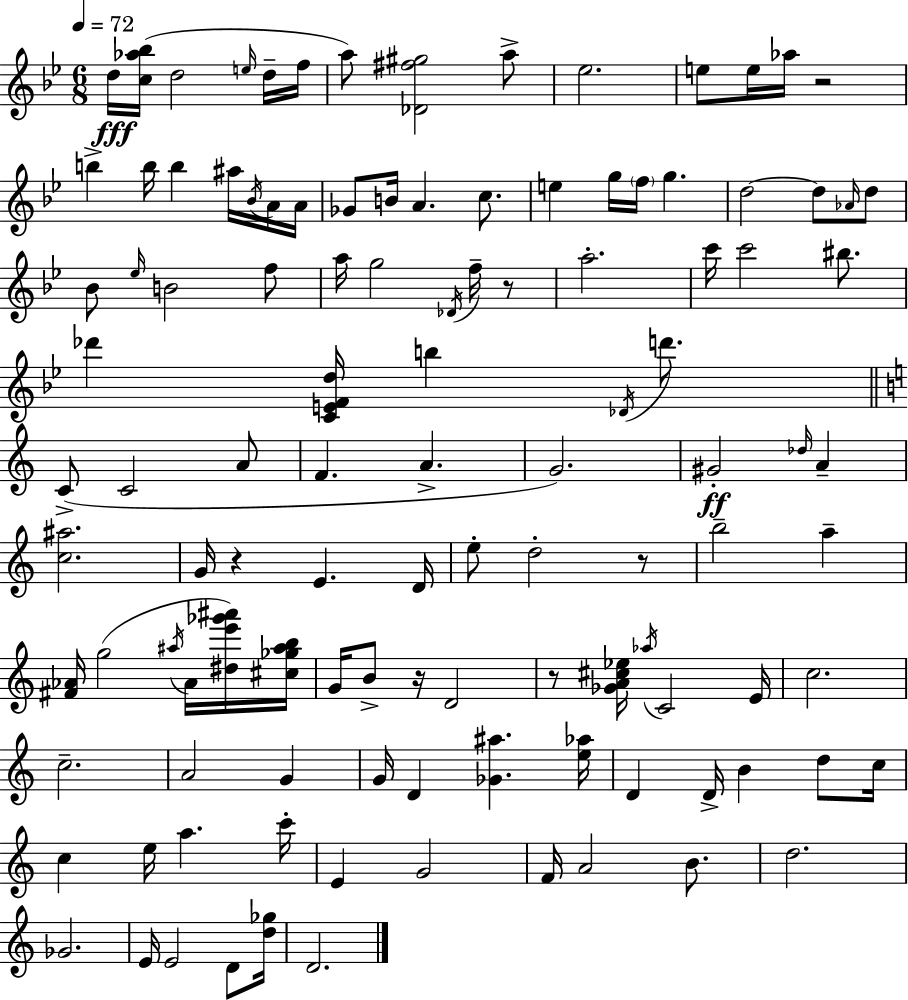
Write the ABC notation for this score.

X:1
T:
M:6/8
L:1/8
Q:1/4=72
K:Gm
!fff!d/2 ([c_ab]/2 d4 {=e/2} !tenuto!d/2 f/2 | a) [_D^f^g]4 !accent!a | e6 | =e =e/2 _a/2 z4 |
!accent!=b2 =b/2 =b2 ^a/2 {/_B/2} =A/2 =A/2 | _G =B/2 A3 c3/2 | =e2 g/2 f/2 g3 | d4- d {_A/2} d |
B {e/2} =B4 f | a/2 g4 {/_D/2} !tenuto!f/2 z | .a6 | c'/2 c'4 ^b3/2 |
_d'2 [C=EF=d]/2 =b2 {/_D/2} =d'3/2 ||
K:C
(!accent!C C4 A | F3 !accent!A3 | G6) | !ff!.^G4 {_d/2} !tenuto!A2 |
[c^a]6 | G/2 z2 E3 D/2 | .e .d4 z | !tenuto!b4 !tenuto!a2 |
[^F_A]/2 (g4 {/^a/2} _A/2 [^de'_g'^a']/2) [^c_g^ab]/2 | G/2 !accent!B z/2 D4 | z [_GA^c_e]/2 {/_a/2} =C4 =E/2 | c6 |
!tenuto!c6 | A4 G2 | G/2 D2 [_G^a]3 [e_a]/2 | D2 !accent!D/2 B2 d c/2 |
c2 e/2 a3 .c'/2 | E2 G4 | F/2 A4 B3/2 | d6 |
_G6 | E/2 E4 D [d_g]/2 | D6 |]